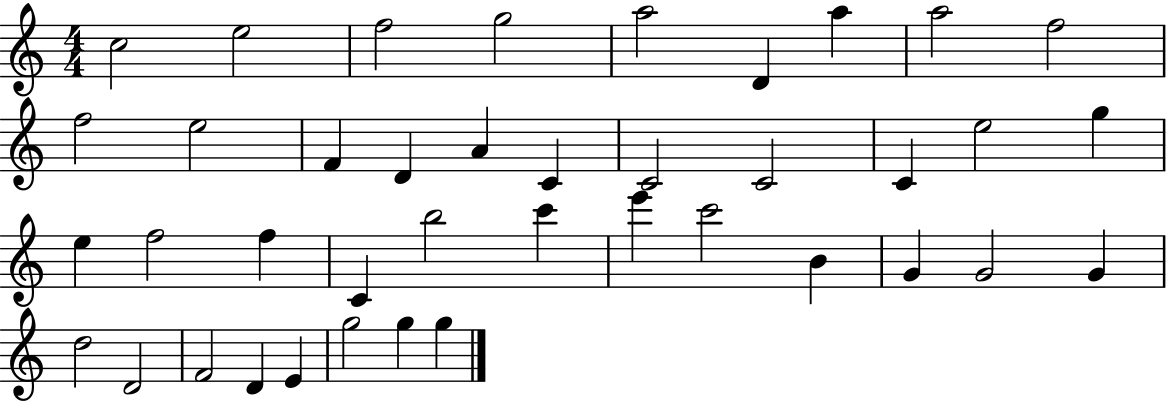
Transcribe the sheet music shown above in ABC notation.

X:1
T:
M:4/4
L:1/8
K:C
c4 e4 | f4 g4 | a4 D2 a2 | a4 f4 |
f4 e4 | F2 D2 A2 C2 | C4 C4 | C2 e4 g2 |
e2 f4 f2 | C2 b4 c'2 | e'2 c'4 B2 | G2 G4 G2 |
d4 D4 | F4 D2 E2 | g4 g2 g2 |]